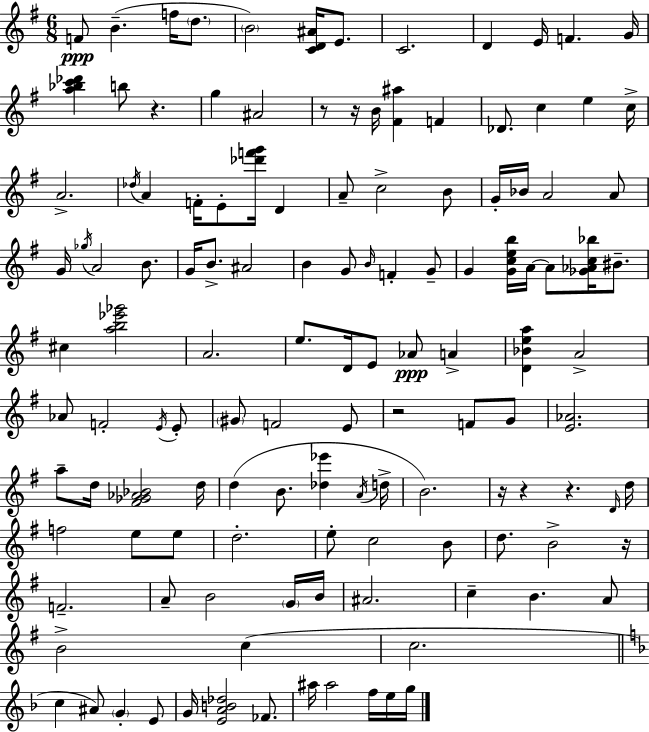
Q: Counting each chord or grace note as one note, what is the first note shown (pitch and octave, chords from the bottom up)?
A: F4